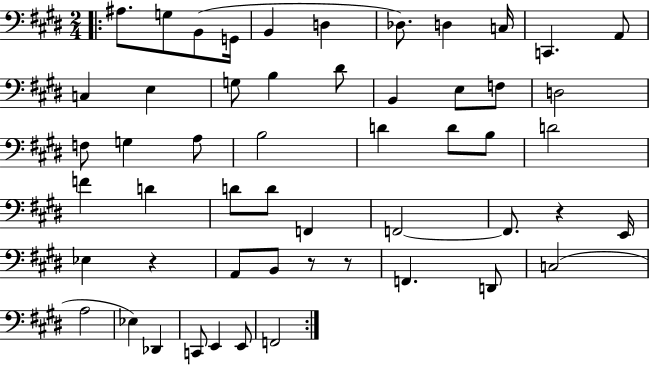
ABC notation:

X:1
T:
M:2/4
L:1/8
K:E clef=bass
|: ^A,3/2 =G, (B,, =G,,/2 | B,,2 =D,2 | _D,3/2) =D,2 =C,/2 | =C,,3 A,, |
=C,2 E,2 | =G, B,2 D | B,,2 E, =F, | =D,4 |
=F, =G,2 A, | B,4 | =D2 =D B, | =D4 |
=F2 =D2 | =D =D =F,,2 | =F,,4- | =F,,3/2 z2 E,,/2 |
_E,2 z2 | A,, B,, z z | =F,,3 =D,, | (=C,4 |
A,4 | _E,2) _D,,2 | =C,, E,,2 E,, | =F,,4 :|